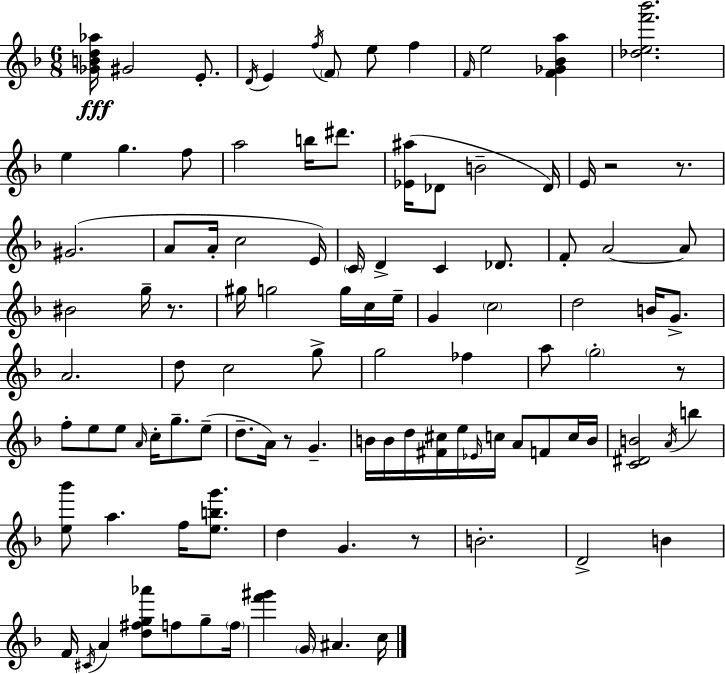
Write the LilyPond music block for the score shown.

{
  \clef treble
  \numericTimeSignature
  \time 6/8
  \key d \minor
  <ges' b' d'' aes''>16\fff gis'2 e'8.-. | \acciaccatura { d'16 } e'4 \acciaccatura { f''16 } \parenthesize f'8 e''8 f''4 | \grace { f'16 } e''2 <f' ges' bes' a''>4 | <des'' e'' f''' bes'''>2. | \break e''4 g''4. f''8 | a''2 b''16 dis'''8. | <ees' ais''>16( des'8 b'2-- des'16) | e'16 r2 r8. | \break gis'2.( | a'8 a'16-. c''2 e'16) | \parenthesize c'16 d'4-> c'4 des'8. | f'8-. a'2~ a'8 | \break bis'2 g''16-- r8. | gis''16 g''2 g''16 c''16 e''16-- | g'4 \parenthesize c''2 | d''2 b'16 g'8.-> | \break a'2. | d''8 c''2 g''8-> | g''2 fes''4 | a''8 \parenthesize g''2-. r8 | \break f''8-. e''8 e''8 \grace { a'16 } c''16-. g''8.-- e''8--( | d''8.-- a'16) r8 g'4.-- | b'16 b'16 d''16 <fis' cis''>16 e''16 \grace { ees'16 } c''16 a'8 f'8 c''16 b'16 | <c' dis' b'>2 \acciaccatura { a'16 } b''4 | \break <e'' bes'''>8 a''4. f''16 <e'' b'' g'''>8. | d''4 g'4. r8 | b'2.-. | d'2-> b'4 | \break f'16 \acciaccatura { cis'16 } a'4 <d'' fis'' g'' aes'''>8 f''8 g''8-- \parenthesize f''16 | <f''' gis'''>4 \parenthesize g'16 ais'4. c''16 | \bar "|."
}